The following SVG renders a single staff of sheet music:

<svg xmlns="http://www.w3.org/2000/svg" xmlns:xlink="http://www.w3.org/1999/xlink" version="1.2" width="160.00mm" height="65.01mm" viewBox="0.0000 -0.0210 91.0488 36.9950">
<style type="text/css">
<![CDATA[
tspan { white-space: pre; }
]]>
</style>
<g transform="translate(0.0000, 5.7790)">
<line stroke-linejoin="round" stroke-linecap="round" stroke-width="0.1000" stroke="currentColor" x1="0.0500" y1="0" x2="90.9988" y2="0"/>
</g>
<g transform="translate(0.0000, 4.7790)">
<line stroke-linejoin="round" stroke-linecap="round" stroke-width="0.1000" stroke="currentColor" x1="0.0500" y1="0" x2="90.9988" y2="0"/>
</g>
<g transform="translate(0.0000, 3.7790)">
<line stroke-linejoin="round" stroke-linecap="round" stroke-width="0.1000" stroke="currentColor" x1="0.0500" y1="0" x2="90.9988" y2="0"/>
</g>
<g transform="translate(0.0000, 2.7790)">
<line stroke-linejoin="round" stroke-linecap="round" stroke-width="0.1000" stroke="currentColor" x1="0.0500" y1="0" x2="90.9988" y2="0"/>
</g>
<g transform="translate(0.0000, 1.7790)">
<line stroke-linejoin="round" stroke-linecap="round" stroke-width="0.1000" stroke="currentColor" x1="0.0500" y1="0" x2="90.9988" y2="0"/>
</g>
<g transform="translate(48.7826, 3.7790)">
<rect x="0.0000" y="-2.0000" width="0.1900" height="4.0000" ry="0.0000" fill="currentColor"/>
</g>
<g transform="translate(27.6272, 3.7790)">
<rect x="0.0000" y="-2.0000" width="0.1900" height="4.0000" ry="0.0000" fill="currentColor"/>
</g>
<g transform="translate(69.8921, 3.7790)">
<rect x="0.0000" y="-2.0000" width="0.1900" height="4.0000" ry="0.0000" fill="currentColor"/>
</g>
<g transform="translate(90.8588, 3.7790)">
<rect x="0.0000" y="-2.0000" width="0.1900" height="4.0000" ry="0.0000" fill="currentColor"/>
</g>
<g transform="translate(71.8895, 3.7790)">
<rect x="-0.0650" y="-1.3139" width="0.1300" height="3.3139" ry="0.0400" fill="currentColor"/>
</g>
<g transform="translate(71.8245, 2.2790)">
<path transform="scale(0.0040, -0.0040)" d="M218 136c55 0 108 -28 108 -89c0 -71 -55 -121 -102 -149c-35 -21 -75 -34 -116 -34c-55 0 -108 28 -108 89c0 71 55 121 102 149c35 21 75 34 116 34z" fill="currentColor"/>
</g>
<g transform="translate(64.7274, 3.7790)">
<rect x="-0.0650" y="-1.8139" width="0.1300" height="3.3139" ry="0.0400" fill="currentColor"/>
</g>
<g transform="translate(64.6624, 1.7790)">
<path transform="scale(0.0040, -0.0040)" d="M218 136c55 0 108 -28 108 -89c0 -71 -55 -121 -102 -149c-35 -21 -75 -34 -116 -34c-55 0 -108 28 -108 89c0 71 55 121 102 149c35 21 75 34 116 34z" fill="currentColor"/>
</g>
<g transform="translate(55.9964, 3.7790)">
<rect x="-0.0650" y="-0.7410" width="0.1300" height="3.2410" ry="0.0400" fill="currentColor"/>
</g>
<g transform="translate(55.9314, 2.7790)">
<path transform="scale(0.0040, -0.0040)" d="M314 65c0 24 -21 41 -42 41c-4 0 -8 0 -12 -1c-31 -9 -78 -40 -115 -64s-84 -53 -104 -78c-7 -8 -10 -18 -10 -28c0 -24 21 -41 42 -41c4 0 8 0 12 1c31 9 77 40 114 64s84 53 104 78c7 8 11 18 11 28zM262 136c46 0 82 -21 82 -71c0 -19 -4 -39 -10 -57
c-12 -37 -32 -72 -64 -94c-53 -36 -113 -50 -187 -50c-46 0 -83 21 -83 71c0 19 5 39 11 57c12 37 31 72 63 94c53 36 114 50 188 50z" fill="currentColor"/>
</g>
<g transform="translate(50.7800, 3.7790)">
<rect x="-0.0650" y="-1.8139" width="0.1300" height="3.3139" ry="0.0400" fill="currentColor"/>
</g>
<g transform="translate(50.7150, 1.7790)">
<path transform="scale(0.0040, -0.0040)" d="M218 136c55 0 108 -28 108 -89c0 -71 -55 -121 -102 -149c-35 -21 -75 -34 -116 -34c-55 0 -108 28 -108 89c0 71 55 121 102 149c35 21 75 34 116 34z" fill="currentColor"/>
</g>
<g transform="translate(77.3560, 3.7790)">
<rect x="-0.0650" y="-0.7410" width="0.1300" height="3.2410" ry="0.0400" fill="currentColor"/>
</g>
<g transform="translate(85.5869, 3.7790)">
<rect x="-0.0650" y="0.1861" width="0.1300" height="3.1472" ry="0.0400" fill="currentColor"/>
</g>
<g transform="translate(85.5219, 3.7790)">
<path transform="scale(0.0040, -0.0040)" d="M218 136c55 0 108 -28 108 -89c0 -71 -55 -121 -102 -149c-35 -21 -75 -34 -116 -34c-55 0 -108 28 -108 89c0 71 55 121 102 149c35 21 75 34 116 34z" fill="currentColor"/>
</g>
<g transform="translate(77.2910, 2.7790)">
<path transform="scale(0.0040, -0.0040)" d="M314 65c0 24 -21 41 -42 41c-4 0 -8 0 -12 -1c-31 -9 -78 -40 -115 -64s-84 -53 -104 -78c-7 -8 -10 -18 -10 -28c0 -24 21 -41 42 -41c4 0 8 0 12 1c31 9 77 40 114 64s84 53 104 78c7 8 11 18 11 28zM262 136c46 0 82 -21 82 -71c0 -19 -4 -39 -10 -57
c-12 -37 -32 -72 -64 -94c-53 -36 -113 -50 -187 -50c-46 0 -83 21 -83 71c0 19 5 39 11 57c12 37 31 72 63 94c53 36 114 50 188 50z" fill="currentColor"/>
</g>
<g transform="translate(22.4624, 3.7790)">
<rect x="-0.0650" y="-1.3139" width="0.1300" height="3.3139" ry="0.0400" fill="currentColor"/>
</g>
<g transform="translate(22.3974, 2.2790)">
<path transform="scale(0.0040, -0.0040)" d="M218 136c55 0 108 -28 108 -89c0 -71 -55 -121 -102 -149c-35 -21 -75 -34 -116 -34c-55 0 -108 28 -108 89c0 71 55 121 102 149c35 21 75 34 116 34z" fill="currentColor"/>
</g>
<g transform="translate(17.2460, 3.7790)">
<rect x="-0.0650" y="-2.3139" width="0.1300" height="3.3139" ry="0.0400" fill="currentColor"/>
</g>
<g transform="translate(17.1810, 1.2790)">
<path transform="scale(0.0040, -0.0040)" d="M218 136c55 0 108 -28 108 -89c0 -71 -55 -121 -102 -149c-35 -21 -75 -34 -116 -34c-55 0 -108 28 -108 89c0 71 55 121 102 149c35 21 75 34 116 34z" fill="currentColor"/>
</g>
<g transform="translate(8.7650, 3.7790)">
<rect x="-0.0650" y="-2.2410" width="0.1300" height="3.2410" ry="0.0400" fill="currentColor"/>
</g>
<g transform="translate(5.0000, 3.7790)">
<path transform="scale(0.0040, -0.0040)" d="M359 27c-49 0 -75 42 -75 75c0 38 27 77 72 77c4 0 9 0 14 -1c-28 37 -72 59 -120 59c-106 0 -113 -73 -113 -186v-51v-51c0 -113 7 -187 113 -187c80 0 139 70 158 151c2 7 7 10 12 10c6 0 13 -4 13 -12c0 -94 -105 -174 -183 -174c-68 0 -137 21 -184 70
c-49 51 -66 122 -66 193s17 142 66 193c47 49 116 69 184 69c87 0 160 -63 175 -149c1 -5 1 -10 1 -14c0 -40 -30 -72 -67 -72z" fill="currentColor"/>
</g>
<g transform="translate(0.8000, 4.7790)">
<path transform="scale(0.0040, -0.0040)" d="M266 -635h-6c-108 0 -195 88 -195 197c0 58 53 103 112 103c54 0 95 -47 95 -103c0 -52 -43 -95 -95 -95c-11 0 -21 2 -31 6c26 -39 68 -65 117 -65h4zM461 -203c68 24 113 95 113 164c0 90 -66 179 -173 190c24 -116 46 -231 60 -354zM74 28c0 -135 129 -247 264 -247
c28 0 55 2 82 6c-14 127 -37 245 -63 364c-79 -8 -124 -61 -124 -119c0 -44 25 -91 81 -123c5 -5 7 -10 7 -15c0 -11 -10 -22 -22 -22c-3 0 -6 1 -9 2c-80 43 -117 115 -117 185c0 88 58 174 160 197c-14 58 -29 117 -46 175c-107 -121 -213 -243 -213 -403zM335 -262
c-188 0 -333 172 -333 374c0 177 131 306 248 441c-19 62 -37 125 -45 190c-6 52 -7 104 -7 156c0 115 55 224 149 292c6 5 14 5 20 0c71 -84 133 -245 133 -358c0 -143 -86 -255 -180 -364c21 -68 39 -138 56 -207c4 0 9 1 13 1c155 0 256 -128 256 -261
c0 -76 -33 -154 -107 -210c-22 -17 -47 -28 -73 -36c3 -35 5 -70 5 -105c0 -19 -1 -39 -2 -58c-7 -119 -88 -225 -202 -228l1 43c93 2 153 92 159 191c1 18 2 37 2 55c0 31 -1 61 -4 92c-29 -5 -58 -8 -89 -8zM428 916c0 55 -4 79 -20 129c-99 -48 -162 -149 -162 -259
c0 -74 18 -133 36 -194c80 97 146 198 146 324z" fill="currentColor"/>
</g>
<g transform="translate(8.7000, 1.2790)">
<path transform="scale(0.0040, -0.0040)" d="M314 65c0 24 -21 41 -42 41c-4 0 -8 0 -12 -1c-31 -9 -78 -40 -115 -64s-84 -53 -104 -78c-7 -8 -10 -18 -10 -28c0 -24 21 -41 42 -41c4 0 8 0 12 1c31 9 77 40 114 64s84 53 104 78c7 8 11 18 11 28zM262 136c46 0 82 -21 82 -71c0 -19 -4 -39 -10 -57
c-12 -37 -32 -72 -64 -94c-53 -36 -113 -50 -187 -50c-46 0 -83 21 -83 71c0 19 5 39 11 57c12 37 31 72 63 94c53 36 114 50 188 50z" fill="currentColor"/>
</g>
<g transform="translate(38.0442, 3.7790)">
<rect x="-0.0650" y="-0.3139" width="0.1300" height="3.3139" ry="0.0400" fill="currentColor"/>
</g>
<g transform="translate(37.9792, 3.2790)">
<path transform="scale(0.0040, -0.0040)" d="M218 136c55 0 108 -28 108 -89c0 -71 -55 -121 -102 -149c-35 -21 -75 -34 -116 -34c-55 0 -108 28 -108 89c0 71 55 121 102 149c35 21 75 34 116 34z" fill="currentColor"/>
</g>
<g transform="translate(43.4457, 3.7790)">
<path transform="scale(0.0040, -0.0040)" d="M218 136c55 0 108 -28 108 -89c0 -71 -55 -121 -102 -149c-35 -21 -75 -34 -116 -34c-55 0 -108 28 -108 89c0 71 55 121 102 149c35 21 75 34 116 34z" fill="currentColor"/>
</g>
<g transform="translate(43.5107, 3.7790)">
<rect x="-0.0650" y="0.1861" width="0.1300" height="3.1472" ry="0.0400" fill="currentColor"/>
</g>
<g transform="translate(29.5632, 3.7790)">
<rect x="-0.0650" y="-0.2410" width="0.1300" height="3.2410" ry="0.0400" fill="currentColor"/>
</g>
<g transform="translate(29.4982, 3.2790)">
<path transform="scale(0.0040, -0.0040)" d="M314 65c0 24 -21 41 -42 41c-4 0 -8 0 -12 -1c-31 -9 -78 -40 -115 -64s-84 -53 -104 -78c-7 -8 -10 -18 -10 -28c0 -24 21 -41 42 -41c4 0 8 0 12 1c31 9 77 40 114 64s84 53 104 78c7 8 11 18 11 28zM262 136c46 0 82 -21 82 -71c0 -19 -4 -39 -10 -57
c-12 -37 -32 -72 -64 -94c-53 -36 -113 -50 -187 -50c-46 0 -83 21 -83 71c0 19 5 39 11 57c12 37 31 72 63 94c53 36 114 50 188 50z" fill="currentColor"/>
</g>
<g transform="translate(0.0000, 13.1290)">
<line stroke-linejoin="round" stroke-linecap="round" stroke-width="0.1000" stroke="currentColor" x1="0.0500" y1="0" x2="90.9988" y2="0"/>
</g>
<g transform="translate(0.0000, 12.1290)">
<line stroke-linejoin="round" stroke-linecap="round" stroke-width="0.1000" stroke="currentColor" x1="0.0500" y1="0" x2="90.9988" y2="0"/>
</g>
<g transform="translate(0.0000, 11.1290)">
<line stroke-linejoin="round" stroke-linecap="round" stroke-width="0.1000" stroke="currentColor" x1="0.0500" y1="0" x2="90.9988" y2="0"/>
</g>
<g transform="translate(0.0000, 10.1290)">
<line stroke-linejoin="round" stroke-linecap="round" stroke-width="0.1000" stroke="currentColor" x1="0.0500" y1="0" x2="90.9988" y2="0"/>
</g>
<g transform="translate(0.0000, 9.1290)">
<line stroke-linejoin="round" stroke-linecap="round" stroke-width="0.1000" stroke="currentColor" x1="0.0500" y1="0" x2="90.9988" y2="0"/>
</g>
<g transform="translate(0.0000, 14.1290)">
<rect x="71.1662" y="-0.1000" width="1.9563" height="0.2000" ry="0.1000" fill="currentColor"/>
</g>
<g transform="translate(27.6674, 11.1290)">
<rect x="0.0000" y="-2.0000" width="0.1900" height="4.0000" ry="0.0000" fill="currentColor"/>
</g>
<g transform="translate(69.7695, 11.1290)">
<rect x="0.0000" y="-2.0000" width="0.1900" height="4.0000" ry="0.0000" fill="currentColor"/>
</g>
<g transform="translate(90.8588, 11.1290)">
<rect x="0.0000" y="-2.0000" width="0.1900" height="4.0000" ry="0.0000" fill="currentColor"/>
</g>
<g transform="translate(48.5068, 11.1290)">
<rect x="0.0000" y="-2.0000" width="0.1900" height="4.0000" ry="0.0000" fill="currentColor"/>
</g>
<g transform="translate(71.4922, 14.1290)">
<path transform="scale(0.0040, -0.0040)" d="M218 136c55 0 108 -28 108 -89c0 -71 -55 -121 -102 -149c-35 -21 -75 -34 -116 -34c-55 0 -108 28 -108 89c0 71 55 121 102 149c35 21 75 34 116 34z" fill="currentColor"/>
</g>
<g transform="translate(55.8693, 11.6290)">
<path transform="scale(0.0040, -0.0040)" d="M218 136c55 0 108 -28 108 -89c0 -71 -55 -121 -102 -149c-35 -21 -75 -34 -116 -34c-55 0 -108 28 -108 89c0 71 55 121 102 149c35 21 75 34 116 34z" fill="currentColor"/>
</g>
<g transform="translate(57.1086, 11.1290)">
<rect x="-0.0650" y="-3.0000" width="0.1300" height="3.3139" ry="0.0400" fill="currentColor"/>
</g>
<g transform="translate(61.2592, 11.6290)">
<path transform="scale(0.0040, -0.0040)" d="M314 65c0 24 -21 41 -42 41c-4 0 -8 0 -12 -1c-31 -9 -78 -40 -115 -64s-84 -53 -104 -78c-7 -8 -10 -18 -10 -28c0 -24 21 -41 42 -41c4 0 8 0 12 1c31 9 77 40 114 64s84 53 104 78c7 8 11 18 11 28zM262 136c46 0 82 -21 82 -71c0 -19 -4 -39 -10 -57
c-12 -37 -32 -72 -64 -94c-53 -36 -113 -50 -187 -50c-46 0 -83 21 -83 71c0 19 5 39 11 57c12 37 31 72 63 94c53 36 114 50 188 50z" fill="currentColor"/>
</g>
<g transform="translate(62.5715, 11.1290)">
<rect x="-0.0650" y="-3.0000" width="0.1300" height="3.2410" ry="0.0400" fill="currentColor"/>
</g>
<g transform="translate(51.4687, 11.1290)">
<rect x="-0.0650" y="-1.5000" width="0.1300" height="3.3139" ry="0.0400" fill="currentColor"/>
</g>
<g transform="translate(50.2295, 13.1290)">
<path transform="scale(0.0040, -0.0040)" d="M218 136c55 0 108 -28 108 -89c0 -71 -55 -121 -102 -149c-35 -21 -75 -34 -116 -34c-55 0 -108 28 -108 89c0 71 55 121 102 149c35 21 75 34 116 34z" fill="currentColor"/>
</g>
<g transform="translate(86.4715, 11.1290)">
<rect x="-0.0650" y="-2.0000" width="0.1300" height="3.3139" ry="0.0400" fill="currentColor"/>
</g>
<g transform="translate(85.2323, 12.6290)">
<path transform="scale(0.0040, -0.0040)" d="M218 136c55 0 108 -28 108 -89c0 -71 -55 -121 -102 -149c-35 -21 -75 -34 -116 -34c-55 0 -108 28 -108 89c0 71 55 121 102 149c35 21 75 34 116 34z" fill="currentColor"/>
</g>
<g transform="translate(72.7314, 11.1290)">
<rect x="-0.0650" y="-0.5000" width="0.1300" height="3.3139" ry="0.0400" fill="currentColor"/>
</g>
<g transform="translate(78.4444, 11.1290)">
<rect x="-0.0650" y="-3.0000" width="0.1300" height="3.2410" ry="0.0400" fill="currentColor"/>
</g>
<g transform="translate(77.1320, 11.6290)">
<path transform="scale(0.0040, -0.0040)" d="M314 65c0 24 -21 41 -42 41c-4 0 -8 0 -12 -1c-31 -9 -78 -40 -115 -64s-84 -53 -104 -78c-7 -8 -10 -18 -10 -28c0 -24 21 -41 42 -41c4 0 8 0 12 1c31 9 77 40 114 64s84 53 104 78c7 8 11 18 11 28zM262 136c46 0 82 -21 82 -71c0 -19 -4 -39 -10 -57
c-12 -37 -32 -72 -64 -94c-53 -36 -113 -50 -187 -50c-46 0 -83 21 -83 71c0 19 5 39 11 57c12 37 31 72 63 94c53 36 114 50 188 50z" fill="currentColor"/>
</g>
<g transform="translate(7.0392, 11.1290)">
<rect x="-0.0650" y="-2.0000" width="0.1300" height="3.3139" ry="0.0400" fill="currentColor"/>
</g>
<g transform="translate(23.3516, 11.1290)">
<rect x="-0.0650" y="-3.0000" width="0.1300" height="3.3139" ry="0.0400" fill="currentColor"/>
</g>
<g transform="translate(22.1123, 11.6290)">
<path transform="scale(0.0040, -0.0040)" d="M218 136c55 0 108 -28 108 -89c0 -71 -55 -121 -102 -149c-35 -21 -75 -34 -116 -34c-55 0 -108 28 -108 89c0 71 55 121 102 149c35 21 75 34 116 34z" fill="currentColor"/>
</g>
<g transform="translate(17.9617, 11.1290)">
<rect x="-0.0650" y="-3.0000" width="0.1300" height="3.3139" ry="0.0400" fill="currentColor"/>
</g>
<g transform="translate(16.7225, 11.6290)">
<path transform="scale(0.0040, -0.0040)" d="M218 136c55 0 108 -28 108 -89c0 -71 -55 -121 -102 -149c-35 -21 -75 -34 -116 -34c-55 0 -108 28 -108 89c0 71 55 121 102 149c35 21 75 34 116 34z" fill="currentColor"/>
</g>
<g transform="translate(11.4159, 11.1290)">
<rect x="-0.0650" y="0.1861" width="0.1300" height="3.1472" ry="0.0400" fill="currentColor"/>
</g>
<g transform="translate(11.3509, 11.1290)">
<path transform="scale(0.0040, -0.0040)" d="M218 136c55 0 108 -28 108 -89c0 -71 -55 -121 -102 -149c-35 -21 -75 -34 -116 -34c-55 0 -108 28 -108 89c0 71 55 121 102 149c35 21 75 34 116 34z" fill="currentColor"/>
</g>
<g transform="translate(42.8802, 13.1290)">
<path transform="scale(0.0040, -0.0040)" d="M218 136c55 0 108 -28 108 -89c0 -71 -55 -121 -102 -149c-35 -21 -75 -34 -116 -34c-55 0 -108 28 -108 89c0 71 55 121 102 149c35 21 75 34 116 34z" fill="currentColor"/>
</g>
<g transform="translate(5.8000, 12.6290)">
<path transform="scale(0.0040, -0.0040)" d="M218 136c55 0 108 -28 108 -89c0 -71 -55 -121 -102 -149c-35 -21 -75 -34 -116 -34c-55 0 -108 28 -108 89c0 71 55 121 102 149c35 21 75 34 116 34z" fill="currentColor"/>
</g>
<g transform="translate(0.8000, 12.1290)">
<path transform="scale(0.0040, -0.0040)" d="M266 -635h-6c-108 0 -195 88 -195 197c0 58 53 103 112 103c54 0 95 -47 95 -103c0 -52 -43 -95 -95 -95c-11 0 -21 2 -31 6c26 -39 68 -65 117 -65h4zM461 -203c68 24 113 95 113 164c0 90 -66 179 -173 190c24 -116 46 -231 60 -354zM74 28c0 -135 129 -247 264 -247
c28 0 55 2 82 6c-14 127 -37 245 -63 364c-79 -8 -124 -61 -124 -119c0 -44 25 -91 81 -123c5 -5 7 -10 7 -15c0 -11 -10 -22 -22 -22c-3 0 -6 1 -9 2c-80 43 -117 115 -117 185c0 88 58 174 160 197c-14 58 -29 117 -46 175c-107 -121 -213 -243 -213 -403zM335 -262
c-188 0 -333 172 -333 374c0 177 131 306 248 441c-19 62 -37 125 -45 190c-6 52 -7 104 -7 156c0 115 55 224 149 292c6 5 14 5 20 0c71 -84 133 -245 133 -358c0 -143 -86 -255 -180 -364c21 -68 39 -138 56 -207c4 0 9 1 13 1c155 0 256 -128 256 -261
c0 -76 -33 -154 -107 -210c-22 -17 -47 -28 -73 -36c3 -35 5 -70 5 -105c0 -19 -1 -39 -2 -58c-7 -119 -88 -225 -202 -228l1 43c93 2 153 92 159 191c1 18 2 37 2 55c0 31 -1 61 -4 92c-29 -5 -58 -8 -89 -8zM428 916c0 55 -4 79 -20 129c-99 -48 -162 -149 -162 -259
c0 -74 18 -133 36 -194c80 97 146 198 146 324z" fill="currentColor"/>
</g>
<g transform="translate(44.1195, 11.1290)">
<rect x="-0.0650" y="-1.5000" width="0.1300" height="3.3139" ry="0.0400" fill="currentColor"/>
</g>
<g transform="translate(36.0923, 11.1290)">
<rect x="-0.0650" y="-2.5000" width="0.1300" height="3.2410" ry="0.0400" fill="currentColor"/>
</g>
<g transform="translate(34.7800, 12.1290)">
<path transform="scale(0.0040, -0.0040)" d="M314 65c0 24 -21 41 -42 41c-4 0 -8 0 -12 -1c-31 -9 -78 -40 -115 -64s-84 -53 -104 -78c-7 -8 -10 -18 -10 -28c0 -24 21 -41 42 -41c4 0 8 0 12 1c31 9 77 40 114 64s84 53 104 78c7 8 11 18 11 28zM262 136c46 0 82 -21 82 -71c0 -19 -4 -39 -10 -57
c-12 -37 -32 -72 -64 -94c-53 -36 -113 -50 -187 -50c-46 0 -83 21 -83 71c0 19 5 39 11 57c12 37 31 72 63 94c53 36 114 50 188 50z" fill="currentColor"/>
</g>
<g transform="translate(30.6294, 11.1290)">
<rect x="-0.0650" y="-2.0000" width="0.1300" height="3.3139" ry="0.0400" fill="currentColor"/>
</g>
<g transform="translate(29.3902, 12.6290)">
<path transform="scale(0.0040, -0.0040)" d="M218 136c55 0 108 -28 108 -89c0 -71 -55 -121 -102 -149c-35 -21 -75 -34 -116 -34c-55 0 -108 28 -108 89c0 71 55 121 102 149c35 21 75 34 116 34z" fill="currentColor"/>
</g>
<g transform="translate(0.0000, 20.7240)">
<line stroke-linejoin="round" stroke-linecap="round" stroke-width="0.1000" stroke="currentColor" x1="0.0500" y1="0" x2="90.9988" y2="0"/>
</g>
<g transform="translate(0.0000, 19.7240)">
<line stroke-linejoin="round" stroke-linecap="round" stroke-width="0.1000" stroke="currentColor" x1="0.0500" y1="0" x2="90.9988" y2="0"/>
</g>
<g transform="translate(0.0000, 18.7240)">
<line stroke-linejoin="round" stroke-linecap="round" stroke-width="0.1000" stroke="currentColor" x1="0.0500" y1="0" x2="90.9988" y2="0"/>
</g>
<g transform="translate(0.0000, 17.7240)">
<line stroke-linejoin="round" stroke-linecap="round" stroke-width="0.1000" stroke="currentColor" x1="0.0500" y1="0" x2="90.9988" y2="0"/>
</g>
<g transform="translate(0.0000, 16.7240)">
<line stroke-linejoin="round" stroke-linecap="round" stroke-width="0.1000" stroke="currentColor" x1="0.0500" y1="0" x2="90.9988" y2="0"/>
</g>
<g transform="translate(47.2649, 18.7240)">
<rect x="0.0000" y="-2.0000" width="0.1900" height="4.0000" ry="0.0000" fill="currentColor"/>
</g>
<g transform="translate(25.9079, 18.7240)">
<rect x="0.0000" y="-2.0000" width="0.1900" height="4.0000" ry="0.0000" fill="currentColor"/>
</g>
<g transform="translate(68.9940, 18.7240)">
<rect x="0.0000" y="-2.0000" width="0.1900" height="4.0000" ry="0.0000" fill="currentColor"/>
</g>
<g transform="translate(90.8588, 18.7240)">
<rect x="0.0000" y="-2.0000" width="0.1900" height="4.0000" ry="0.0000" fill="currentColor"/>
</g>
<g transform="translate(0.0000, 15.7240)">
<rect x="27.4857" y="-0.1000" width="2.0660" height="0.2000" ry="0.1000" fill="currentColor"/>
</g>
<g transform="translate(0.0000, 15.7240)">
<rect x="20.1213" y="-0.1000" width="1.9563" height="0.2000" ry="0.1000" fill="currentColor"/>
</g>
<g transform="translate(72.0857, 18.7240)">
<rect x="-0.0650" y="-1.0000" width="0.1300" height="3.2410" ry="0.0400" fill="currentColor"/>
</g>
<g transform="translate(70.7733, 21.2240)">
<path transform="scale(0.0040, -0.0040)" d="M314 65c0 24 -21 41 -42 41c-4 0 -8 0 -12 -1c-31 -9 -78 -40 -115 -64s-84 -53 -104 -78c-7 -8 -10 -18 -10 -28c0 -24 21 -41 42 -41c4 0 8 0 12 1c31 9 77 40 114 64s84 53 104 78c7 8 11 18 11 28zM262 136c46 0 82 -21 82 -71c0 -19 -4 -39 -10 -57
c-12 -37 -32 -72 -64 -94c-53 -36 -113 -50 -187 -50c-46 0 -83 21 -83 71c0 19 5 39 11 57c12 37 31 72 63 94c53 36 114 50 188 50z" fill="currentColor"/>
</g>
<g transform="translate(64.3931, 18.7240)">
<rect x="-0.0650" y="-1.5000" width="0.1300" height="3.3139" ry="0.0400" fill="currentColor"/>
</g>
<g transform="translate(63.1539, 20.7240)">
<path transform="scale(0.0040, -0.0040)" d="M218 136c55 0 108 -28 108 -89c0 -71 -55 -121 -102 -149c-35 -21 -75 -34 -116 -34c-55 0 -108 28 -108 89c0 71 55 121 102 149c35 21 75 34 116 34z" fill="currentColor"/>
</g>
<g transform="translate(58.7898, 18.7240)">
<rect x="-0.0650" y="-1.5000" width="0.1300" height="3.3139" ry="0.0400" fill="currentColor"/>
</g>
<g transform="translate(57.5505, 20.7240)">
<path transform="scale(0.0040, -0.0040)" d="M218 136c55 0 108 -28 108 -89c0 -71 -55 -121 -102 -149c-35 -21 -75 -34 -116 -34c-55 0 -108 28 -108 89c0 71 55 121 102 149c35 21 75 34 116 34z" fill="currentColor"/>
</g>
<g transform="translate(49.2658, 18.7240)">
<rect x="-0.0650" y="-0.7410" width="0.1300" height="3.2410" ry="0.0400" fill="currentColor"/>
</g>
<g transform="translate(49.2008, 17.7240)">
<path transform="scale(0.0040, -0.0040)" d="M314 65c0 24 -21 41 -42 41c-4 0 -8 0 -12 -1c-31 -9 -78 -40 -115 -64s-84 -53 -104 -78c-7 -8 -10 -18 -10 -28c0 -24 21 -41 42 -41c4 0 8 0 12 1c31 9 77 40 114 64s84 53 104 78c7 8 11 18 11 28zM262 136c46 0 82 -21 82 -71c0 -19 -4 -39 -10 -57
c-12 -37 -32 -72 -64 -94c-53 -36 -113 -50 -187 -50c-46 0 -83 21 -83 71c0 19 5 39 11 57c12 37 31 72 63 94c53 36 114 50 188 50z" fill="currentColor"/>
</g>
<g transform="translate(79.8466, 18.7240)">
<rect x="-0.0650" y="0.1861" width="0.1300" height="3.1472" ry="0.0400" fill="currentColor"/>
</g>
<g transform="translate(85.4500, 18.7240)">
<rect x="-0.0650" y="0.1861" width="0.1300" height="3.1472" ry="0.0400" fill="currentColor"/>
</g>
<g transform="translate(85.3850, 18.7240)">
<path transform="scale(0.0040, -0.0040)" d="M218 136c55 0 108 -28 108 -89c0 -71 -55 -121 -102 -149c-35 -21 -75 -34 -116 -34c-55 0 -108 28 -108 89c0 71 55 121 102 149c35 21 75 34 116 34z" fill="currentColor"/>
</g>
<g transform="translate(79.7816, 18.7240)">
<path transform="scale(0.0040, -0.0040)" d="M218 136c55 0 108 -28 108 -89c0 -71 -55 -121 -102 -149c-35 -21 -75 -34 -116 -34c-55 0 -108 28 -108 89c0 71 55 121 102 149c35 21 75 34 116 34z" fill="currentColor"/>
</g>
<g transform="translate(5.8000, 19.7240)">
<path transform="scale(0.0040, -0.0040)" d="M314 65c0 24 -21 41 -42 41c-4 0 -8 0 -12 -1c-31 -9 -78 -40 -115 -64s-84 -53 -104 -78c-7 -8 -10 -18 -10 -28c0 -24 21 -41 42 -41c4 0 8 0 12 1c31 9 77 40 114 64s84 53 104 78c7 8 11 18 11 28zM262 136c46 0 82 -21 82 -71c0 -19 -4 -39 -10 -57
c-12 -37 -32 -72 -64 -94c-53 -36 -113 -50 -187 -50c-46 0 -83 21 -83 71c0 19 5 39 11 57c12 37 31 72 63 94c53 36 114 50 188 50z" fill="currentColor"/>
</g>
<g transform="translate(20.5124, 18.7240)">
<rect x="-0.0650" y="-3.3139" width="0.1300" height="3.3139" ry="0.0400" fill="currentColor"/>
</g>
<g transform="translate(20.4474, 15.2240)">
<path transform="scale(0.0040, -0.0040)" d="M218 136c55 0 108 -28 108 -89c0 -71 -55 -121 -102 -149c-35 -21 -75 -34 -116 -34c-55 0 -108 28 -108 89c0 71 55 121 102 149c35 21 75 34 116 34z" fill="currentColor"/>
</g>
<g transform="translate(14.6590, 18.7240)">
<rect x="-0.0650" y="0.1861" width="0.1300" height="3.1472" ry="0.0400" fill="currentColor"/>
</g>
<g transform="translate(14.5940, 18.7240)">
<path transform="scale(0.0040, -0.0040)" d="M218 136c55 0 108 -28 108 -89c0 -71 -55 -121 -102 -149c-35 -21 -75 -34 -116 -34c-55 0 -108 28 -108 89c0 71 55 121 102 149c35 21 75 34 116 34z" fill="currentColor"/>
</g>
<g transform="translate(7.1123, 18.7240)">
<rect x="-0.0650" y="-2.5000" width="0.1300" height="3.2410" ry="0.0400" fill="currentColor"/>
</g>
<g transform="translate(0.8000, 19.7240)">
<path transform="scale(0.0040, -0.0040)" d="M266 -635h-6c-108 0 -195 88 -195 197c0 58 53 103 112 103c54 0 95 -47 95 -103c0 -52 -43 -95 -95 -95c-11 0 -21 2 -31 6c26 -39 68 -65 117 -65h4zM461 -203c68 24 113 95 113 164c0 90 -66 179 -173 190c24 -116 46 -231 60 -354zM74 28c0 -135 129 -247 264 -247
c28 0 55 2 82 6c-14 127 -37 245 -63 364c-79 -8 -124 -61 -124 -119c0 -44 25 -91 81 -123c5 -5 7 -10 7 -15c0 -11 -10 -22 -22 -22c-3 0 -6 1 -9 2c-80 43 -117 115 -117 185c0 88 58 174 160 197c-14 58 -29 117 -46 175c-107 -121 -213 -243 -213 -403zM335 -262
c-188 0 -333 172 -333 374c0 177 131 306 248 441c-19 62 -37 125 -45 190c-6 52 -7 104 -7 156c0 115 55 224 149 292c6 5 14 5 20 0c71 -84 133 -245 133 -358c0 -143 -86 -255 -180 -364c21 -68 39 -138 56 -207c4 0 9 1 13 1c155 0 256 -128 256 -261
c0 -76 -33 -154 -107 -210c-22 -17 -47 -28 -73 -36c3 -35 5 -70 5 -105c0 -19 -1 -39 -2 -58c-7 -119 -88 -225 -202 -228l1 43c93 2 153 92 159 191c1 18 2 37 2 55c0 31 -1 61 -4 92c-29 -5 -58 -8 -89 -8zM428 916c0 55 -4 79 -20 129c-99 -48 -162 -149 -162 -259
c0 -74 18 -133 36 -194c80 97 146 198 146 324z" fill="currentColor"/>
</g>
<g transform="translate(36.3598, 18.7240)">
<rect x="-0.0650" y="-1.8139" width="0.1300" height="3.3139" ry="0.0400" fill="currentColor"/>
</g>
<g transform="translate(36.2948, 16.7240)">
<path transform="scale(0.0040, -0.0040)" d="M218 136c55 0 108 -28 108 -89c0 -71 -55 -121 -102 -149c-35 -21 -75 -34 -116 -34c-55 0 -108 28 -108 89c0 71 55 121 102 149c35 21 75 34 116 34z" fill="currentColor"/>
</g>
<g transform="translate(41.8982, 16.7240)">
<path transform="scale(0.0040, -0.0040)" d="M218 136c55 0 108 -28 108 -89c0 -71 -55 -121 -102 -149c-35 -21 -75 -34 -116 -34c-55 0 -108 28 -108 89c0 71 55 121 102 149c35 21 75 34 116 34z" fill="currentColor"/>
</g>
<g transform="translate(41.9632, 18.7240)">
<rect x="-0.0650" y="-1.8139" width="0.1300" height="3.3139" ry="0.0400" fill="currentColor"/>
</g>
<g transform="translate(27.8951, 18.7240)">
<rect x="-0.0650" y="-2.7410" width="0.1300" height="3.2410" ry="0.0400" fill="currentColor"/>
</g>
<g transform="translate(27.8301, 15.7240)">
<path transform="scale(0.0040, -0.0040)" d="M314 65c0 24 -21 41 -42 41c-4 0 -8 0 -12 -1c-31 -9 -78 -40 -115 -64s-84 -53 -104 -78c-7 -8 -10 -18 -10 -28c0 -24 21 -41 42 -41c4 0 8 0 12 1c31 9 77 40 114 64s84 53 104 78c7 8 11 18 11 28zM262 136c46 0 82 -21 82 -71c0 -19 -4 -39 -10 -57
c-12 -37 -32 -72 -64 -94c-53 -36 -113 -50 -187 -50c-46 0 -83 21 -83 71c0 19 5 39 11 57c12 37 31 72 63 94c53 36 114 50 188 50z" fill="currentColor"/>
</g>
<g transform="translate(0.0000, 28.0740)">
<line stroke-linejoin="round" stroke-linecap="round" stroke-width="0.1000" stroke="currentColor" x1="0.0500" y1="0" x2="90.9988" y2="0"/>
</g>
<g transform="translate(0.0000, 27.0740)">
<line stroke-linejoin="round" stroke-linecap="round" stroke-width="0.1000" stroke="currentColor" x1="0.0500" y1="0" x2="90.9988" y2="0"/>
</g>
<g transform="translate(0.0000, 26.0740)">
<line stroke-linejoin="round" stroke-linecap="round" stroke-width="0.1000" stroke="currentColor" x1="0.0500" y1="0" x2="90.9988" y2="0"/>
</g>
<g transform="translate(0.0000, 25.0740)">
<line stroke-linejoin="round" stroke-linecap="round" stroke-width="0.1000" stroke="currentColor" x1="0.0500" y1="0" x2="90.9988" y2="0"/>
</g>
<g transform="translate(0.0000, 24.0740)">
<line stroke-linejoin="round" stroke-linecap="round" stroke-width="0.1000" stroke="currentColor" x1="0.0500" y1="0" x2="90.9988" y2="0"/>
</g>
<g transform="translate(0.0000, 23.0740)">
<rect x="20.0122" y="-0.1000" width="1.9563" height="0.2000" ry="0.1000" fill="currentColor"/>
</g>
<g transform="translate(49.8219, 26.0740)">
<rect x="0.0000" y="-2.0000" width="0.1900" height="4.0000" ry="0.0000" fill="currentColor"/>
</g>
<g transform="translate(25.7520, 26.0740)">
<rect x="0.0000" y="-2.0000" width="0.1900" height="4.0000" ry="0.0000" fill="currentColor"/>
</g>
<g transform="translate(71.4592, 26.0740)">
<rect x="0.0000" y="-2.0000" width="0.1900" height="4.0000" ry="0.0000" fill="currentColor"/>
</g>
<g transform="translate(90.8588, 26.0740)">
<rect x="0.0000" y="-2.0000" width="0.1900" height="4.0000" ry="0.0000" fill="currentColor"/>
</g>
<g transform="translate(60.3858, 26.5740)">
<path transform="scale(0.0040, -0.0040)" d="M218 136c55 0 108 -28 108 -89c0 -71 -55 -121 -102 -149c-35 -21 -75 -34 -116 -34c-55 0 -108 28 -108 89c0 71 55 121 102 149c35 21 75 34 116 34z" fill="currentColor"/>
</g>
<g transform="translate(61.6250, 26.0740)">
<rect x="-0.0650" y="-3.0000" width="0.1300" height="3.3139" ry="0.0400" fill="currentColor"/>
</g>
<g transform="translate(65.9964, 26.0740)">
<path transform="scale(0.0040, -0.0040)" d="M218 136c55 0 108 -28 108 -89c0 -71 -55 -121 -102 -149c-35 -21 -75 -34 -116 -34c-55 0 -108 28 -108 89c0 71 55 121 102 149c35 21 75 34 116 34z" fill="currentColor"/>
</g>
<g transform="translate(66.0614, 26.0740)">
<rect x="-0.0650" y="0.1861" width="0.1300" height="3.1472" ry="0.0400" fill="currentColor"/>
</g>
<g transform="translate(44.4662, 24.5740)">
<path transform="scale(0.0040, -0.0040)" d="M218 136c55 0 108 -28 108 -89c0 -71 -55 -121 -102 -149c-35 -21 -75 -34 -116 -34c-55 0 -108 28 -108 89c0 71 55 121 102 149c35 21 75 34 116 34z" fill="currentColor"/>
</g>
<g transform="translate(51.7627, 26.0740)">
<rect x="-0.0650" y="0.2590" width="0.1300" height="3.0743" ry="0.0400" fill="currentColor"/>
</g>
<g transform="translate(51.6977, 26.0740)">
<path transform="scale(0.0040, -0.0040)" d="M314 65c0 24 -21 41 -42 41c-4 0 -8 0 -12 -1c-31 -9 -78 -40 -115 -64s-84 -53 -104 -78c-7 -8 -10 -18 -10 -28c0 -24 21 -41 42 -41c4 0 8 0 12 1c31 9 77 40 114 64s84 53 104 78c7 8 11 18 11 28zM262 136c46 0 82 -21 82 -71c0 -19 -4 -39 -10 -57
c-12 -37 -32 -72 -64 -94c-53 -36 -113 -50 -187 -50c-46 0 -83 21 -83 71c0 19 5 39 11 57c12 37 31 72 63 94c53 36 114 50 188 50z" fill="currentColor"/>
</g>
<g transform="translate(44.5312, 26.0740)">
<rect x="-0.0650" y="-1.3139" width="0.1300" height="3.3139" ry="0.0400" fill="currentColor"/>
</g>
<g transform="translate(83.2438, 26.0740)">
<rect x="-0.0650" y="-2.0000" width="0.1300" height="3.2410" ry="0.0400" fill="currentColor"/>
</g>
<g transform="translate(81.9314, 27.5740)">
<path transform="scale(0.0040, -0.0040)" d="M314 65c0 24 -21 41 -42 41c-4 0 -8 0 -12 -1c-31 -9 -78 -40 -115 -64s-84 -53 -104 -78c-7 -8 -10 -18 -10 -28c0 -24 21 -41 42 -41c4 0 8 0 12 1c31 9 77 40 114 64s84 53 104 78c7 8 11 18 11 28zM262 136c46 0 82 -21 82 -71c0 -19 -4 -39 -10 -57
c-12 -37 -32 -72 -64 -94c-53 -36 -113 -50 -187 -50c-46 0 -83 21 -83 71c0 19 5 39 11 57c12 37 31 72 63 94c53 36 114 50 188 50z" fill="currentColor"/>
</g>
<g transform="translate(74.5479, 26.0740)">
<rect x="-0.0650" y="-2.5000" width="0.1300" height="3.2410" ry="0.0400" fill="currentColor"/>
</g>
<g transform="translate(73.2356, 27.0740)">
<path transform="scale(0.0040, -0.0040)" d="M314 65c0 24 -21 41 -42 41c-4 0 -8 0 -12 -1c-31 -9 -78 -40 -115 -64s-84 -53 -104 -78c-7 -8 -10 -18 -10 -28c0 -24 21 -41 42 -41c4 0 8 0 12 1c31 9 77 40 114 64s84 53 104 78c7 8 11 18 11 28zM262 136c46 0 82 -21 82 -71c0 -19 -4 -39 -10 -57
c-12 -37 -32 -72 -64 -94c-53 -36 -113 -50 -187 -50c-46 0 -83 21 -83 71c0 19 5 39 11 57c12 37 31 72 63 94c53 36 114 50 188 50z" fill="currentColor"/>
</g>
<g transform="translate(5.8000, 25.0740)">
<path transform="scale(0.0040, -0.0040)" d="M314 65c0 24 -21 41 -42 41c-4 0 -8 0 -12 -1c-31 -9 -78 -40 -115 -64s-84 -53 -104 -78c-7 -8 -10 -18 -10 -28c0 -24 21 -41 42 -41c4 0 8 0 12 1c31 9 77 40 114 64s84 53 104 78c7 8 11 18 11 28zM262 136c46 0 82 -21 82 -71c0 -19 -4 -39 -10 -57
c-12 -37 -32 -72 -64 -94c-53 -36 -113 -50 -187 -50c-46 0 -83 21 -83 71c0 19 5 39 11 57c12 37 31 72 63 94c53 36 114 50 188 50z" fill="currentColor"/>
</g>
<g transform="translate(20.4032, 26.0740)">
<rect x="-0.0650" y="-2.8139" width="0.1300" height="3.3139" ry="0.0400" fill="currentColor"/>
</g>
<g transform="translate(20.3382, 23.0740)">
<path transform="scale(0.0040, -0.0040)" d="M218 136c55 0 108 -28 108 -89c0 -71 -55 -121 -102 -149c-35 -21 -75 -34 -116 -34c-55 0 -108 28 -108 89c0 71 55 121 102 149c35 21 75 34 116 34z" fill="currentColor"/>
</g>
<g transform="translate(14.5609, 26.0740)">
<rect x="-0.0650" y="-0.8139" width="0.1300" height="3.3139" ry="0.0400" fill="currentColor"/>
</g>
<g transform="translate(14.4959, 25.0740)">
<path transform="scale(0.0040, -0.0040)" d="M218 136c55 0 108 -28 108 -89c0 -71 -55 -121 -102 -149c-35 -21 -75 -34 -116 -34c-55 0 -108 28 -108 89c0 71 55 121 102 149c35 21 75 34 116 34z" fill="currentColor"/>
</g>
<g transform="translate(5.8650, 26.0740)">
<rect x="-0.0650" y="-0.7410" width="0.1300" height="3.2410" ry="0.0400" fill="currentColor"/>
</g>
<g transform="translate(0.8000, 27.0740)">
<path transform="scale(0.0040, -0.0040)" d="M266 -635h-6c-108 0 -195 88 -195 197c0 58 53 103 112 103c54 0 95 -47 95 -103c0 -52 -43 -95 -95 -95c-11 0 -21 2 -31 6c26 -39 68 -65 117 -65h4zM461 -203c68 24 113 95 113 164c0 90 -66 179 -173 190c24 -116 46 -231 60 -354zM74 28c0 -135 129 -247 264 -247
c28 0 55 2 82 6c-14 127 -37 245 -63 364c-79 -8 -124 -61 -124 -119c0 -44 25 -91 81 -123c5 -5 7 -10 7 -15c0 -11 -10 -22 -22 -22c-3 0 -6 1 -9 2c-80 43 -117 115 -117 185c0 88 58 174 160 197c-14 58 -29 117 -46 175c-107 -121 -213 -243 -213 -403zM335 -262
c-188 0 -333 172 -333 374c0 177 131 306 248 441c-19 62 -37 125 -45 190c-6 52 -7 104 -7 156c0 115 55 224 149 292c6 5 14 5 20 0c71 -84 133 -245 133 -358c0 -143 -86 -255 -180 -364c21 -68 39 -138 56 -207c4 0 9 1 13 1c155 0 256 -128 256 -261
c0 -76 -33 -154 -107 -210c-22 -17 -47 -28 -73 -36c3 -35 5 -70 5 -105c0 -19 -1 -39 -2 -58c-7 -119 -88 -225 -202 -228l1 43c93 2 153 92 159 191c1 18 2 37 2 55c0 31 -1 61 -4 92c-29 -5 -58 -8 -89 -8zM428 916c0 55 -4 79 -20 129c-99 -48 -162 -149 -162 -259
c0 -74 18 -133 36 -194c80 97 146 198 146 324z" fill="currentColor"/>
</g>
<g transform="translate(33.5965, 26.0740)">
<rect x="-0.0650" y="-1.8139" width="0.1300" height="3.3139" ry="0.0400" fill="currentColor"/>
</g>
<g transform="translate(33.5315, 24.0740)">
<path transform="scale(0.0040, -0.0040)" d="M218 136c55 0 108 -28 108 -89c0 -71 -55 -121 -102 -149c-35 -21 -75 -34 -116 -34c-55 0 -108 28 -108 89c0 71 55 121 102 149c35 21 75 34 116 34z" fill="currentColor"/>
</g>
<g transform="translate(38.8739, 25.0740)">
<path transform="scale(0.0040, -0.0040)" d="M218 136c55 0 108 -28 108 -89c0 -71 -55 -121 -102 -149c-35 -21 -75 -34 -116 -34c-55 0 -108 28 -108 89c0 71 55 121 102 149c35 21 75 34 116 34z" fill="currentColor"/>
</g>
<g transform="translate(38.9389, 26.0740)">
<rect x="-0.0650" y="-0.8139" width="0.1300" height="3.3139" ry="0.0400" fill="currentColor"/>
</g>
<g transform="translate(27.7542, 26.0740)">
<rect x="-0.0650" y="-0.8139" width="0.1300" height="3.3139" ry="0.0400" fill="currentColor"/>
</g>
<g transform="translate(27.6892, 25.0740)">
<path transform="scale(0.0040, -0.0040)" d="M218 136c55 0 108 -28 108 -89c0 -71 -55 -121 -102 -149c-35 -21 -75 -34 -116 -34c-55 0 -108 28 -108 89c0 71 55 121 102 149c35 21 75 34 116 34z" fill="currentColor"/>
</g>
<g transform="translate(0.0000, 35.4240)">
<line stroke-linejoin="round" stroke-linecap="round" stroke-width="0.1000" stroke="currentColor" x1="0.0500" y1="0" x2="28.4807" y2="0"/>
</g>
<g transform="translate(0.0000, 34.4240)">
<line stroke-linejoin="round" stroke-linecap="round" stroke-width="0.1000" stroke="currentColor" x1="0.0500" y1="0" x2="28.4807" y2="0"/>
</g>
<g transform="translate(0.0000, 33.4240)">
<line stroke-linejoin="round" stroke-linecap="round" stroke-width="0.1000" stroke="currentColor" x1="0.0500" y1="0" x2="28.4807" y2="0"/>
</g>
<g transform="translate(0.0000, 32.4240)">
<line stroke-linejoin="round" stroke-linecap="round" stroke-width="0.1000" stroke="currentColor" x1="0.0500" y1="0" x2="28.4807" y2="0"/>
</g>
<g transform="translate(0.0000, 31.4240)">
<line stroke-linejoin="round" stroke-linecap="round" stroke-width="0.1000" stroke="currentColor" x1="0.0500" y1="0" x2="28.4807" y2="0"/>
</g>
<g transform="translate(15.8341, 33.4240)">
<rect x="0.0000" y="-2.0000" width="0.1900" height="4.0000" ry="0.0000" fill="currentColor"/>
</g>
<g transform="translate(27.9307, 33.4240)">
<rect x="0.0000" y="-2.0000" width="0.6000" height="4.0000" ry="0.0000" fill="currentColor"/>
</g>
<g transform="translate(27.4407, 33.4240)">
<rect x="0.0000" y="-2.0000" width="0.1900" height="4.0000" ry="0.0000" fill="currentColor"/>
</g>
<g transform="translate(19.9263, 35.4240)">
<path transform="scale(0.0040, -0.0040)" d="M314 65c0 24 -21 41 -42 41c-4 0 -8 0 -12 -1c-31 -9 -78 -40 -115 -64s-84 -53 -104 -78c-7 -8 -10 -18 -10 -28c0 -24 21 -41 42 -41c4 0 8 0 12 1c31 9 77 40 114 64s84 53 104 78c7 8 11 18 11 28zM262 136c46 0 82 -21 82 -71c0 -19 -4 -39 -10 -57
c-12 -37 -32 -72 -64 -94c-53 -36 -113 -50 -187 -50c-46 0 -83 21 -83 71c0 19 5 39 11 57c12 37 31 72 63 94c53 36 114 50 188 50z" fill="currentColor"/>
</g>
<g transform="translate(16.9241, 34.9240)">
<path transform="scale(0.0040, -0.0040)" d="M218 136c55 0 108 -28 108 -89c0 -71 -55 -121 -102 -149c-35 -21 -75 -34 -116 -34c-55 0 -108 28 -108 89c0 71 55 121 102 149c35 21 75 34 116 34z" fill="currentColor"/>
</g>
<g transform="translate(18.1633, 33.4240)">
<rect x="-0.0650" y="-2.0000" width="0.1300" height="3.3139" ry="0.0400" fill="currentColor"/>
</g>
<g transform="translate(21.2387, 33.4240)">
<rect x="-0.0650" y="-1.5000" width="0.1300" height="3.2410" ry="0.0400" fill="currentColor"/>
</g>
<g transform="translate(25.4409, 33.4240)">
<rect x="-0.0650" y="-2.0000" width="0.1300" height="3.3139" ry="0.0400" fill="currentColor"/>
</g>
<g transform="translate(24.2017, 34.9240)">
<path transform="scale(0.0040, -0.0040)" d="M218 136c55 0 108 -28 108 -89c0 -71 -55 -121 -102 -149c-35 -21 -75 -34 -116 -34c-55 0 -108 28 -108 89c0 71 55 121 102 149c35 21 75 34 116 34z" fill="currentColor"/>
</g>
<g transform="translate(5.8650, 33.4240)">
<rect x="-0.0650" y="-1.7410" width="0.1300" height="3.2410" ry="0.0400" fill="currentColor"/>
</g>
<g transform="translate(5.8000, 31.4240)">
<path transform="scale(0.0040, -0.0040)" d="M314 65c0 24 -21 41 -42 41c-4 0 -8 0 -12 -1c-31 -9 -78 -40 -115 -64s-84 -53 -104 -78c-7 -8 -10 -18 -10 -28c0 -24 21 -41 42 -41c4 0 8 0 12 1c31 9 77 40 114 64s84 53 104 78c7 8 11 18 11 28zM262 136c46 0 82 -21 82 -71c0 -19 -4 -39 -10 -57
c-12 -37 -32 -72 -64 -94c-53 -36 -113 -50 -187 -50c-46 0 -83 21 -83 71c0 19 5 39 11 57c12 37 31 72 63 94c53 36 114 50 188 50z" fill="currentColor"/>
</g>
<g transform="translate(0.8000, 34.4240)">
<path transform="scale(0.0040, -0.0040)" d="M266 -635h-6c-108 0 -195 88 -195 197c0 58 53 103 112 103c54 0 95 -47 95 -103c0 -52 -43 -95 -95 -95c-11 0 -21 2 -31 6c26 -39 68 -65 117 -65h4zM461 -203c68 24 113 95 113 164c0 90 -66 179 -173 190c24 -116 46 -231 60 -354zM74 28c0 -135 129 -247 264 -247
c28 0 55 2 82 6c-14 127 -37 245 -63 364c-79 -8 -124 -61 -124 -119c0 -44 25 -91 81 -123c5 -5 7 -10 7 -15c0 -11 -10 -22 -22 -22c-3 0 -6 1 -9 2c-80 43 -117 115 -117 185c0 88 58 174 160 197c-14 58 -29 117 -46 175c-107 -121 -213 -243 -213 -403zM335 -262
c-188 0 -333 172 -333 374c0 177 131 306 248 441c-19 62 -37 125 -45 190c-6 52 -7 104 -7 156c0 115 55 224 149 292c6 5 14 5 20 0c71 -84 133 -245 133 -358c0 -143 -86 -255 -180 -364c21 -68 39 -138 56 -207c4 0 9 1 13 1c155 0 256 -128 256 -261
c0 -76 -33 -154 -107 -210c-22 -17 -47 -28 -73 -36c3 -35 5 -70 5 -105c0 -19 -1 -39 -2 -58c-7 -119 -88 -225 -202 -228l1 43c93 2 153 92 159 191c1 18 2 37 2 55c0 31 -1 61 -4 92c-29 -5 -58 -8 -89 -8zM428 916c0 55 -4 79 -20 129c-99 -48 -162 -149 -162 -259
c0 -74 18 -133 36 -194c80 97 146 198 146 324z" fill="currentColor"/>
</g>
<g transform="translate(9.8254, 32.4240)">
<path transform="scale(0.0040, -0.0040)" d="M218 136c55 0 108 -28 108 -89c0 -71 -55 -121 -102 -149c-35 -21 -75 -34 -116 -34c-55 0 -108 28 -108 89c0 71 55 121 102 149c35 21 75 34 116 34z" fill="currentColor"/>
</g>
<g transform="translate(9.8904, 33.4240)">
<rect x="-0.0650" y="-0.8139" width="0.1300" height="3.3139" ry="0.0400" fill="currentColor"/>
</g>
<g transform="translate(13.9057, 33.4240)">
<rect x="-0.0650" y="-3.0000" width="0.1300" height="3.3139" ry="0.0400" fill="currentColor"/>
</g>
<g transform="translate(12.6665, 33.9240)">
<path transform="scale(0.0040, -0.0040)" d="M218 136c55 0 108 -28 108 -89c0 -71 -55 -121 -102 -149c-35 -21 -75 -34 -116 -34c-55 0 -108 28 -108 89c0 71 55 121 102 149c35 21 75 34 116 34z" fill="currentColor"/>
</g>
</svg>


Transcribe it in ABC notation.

X:1
T:
M:C
L:1/8
K:C
g4 g2 e2 | c4 c2 B2 | f2 d4 f2 | e2 d4 B2 |
F2 B2 A2 A2 | F2 G4 E2 | E2 A2 A4 | C2 A4 F2 |
G4 B2 b2 | a4 f2 f2 | d4 E2 E2 | D4 B2 B2 |
d4 d2 a2 | d2 f2 d2 e2 | B4 A2 B2 | G4 F4 |
f4 d2 A2 | F2 E4 F2 |]